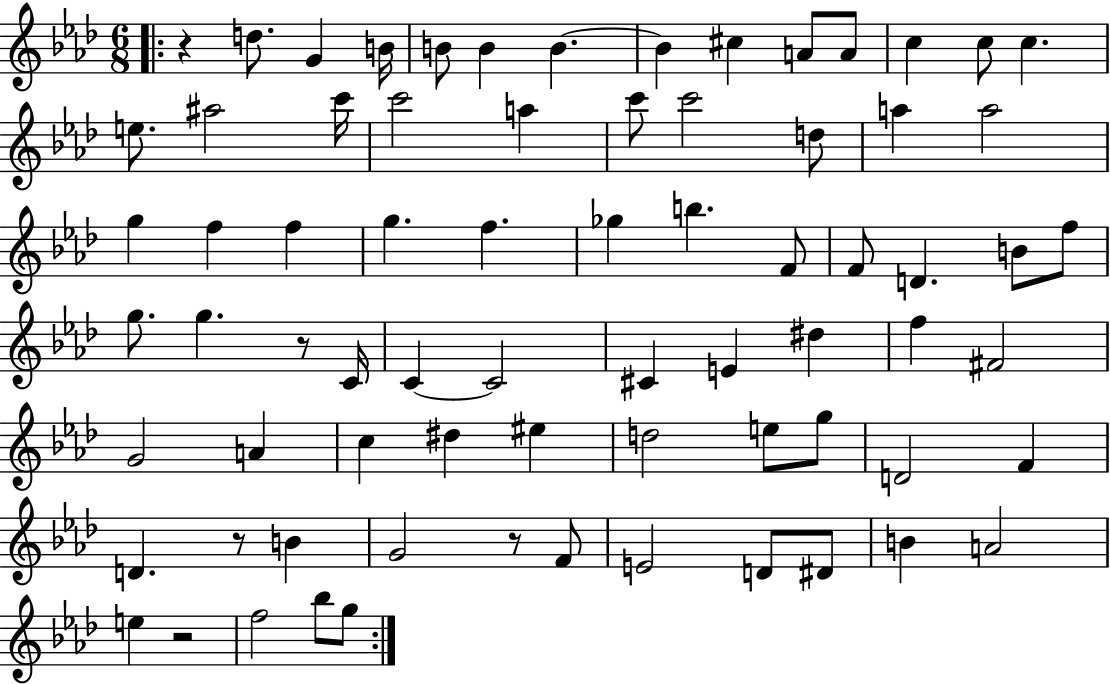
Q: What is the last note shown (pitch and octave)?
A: G5